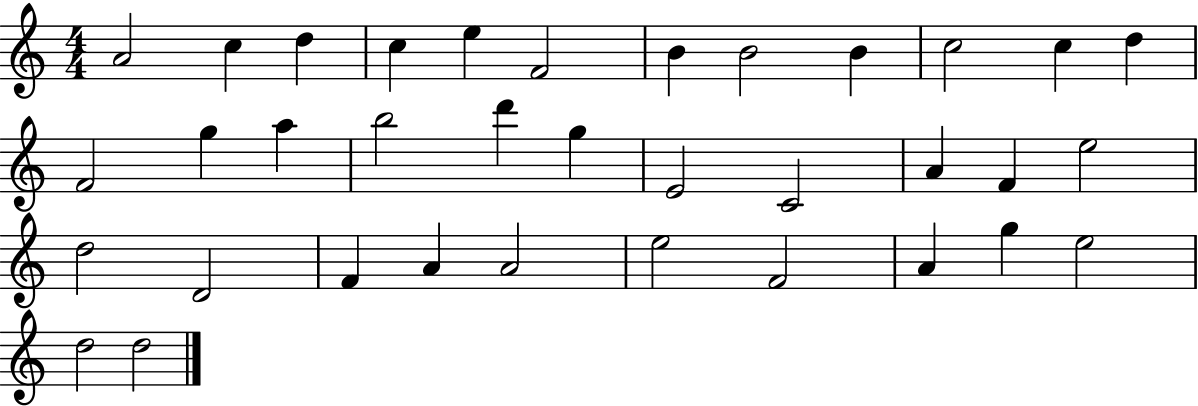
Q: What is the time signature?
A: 4/4